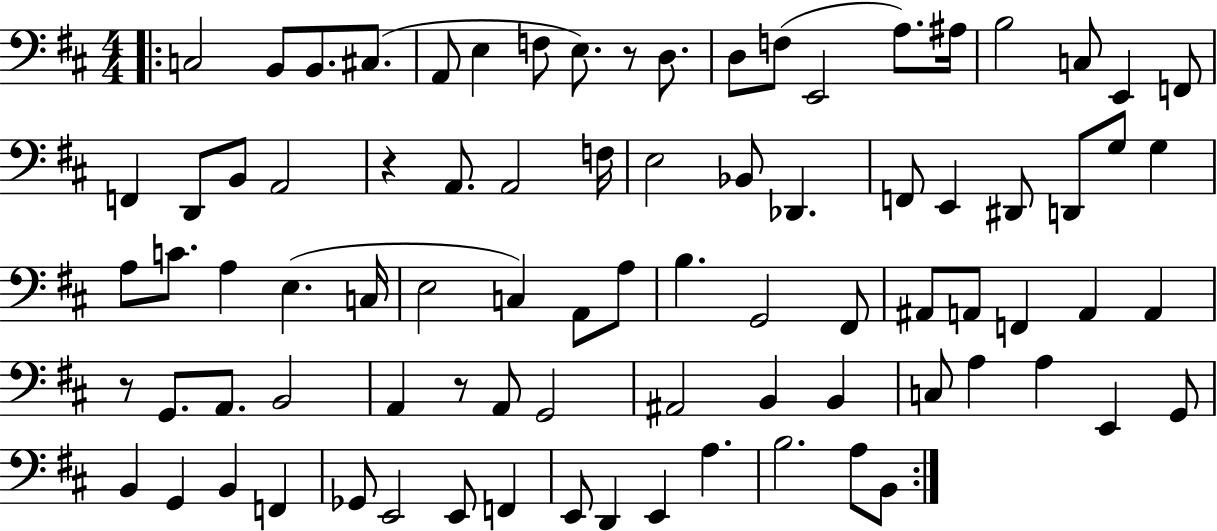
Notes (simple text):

C3/h B2/e B2/e. C#3/e. A2/e E3/q F3/e E3/e. R/e D3/e. D3/e F3/e E2/h A3/e. A#3/s B3/h C3/e E2/q F2/e F2/q D2/e B2/e A2/h R/q A2/e. A2/h F3/s E3/h Bb2/e Db2/q. F2/e E2/q D#2/e D2/e G3/e G3/q A3/e C4/e. A3/q E3/q. C3/s E3/h C3/q A2/e A3/e B3/q. G2/h F#2/e A#2/e A2/e F2/q A2/q A2/q R/e G2/e. A2/e. B2/h A2/q R/e A2/e G2/h A#2/h B2/q B2/q C3/e A3/q A3/q E2/q G2/e B2/q G2/q B2/q F2/q Gb2/e E2/h E2/e F2/q E2/e D2/q E2/q A3/q. B3/h. A3/e B2/e